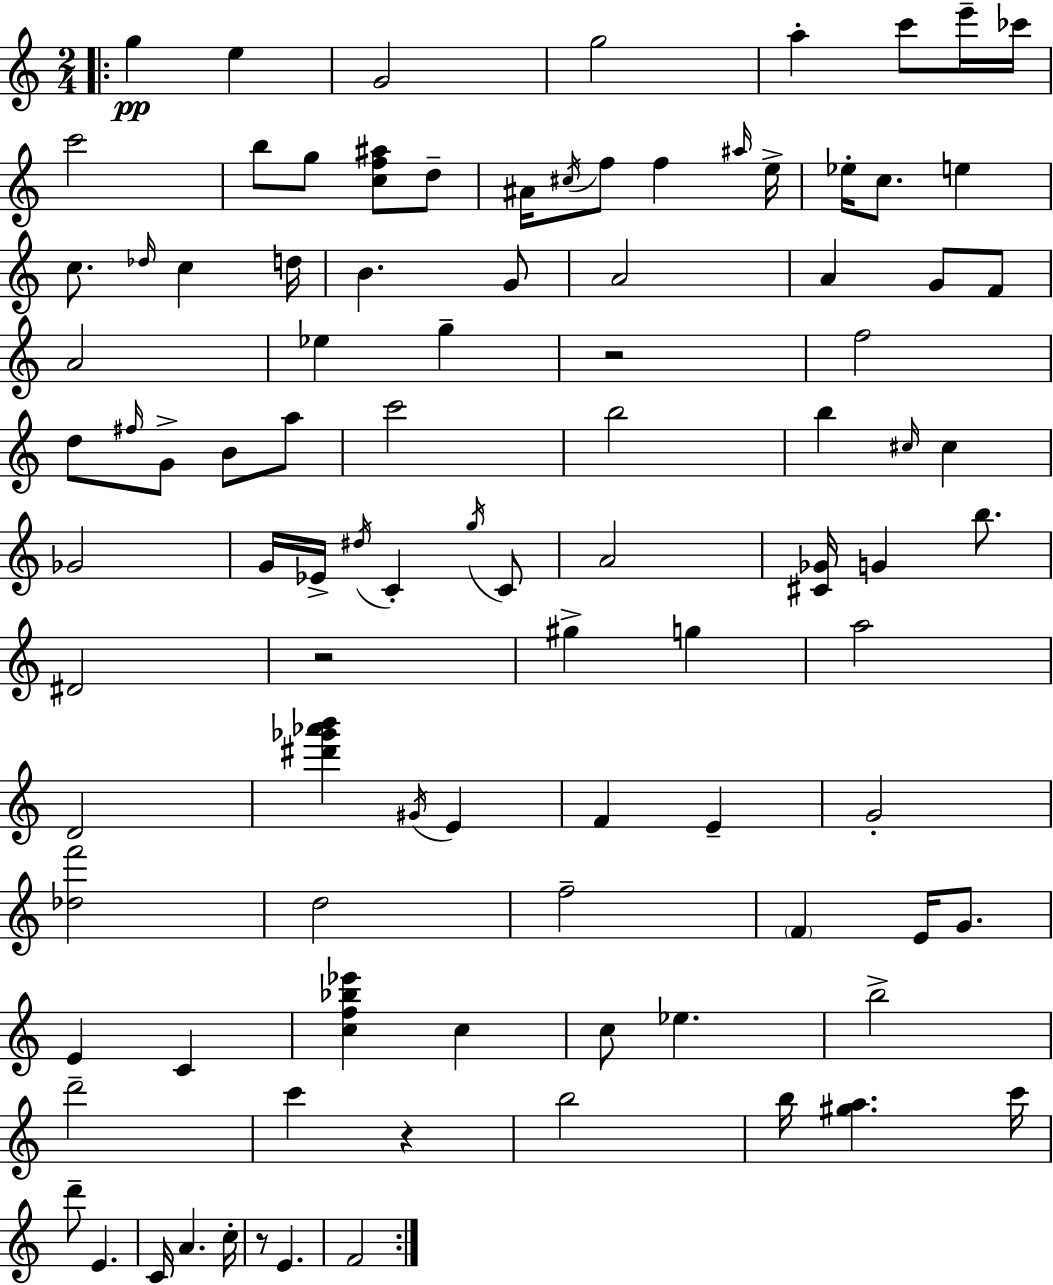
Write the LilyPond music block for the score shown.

{
  \clef treble
  \numericTimeSignature
  \time 2/4
  \key a \minor
  \repeat volta 2 { \bar ".|:" g''4\pp e''4 | g'2 | g''2 | a''4-. c'''8 e'''16-- ces'''16 | \break c'''2 | b''8 g''8 <c'' f'' ais''>8 d''8-- | ais'16 \acciaccatura { cis''16 } f''8 f''4 \grace { ais''16 } e''16-> | ees''16-. c''8. e''4 | \break c''8. \grace { des''16 } c''4 d''16 | b'4. g'8 | a'2 | a'4 g'8 f'8 | \break a'2 | ees''4 g''4-- | r2 | f''2 | \break d''8 \grace { fis''16 } g'8-> b'8 a''8 | c'''2 | b''2 | b''4 \grace { cis''16 } cis''4 | \break ges'2 | g'16 ees'16-> \acciaccatura { dis''16 } c'4-. \acciaccatura { g''16 } c'8 | a'2 | <cis' ges'>16 g'4 b''8. | \break dis'2 | r2 | gis''4-> g''4 | a''2 | \break d'2 | <dis''' ges''' aes''' b'''>4 \acciaccatura { gis'16 } e'4 | f'4 e'4-- | g'2-. | \break <des'' f'''>2 | d''2 | f''2-- | \parenthesize f'4 e'16 g'8. | \break e'4 c'4 | <c'' f'' bes'' ees'''>4 c''4 | c''8 ees''4. | b''2-> | \break d'''2-- | c'''4 r4 | b''2 | b''16 <gis'' a''>4. c'''16 | \break d'''8-- e'4. | c'16 a'4. c''16-. | r8 e'4. | f'2 | \break }
}